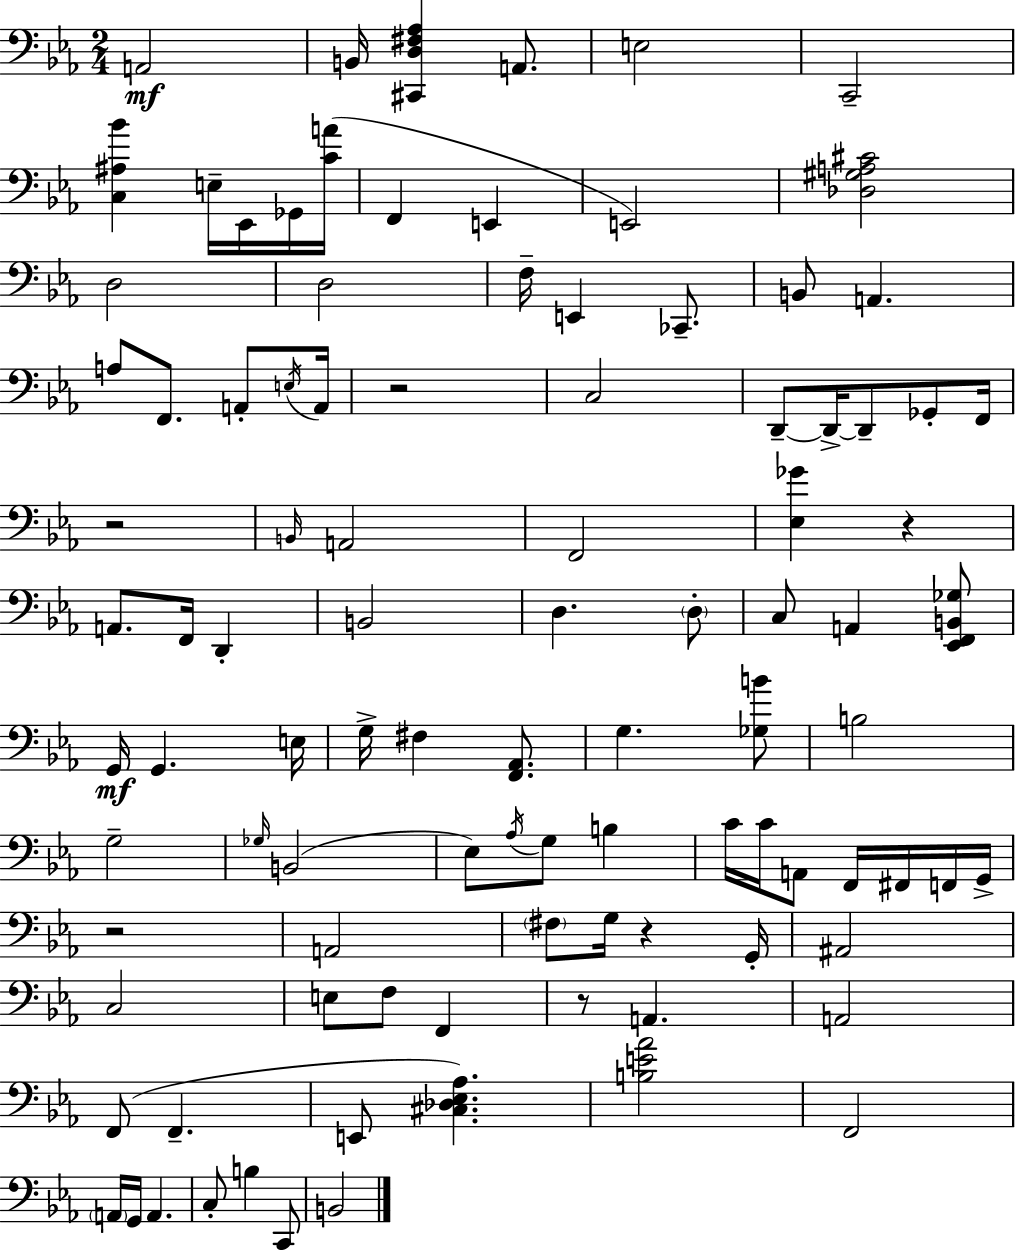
{
  \clef bass
  \numericTimeSignature
  \time 2/4
  \key c \minor
  a,2\mf | b,16 <cis, d fis aes>4 a,8. | e2 | c,2-- | \break <c ais bes'>4 e16-- ees,16 ges,16 <c' a'>16( | f,4 e,4 | e,2) | <des gis a cis'>2 | \break d2 | d2 | f16-- e,4 ces,8.-- | b,8 a,4. | \break a8 f,8. a,8-. \acciaccatura { e16 } a,16 | r2 | c2 | d,8--~ d,16->~ d,8-- ges,8-. f,16 | \break r2 | \grace { b,16 } a,2 | f,2 | <ees ges'>4 r4 | \break a,8. f,16 d,4-. | b,2 | d4. \parenthesize d8-. | c8 a,4 <ees, f, b, ges>8 | \break g,16\mf g,4. e16 | g16-> fis4 <f, aes,>8. | g4. <ges b'>8 | b2 | \break g2-- | \grace { ges16 }( b,2 | ees8) \acciaccatura { aes16 } g8 b4 | c'16 c'16 a,8 f,16 fis,16 f,16 g,16-> | \break r2 | a,2 | \parenthesize fis8 g16 r4 g,16-. | ais,2 | \break c2 | e8 f8 f,4 | r8 a,4. | a,2 | \break f,8( f,4.-- | e,8 <cis des ees aes>4.) | <b e' aes'>2 | f,2 | \break \parenthesize a,16 g,16 a,4. | c8-. b4 c,8 | b,2 | \bar "|."
}